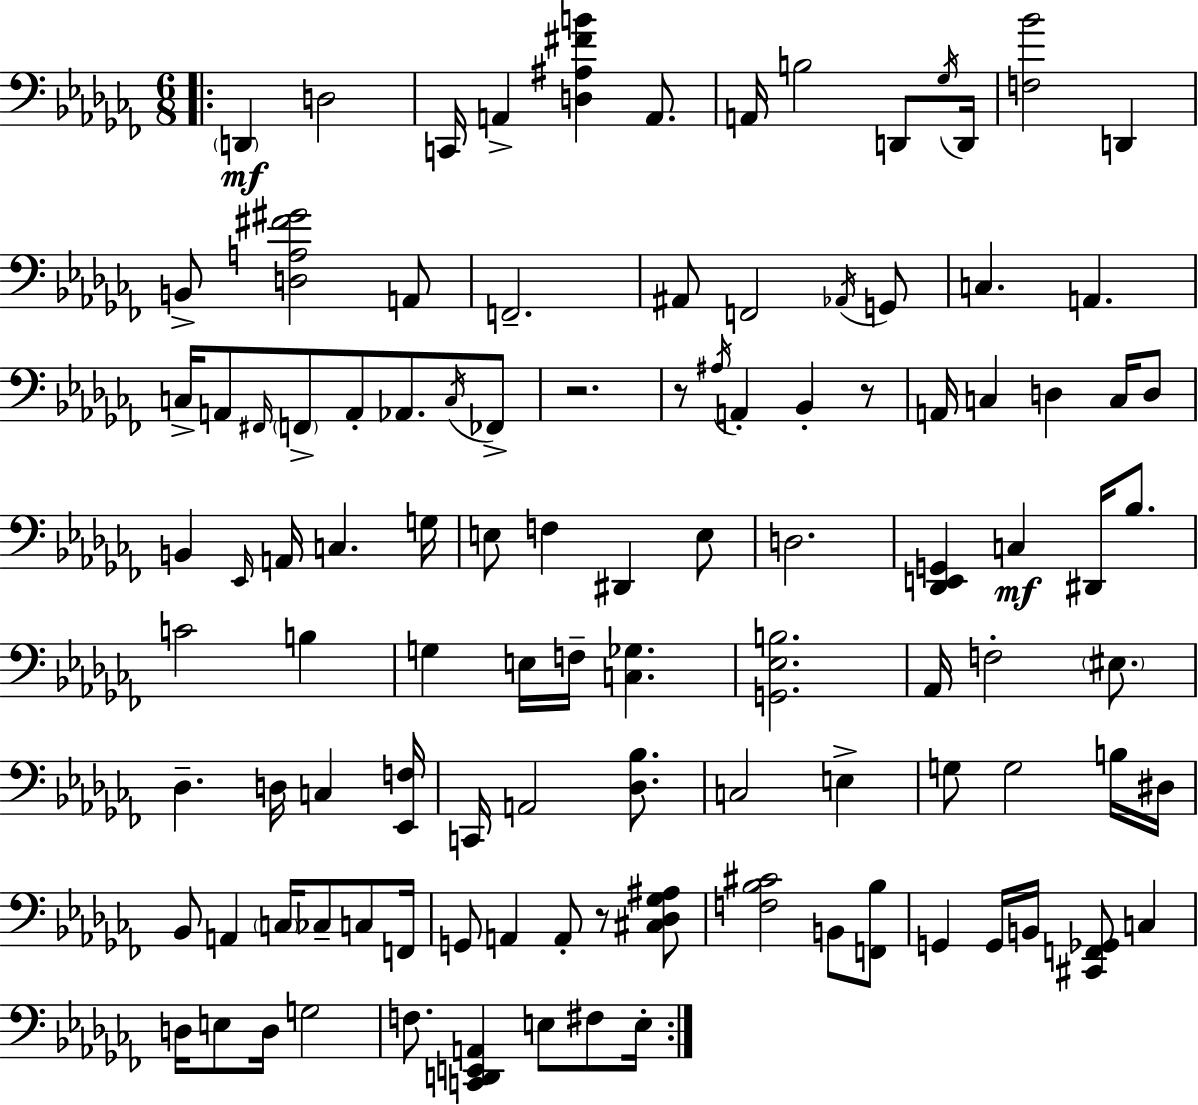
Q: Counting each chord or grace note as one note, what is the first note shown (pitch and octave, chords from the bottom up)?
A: D2